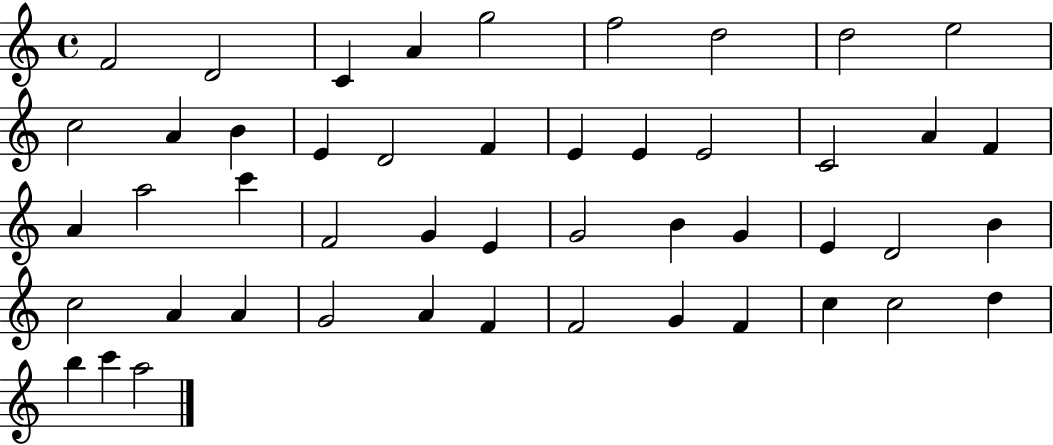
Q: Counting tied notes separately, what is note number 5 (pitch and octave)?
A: G5